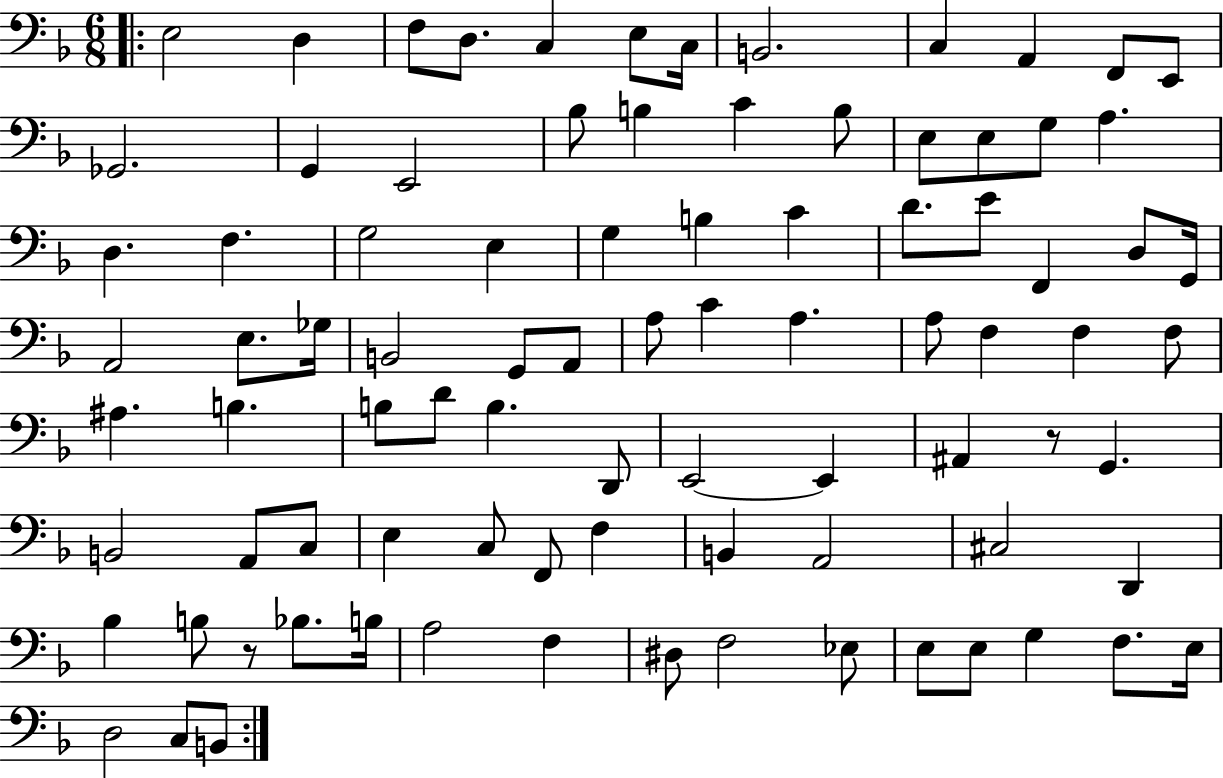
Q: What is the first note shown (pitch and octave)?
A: E3